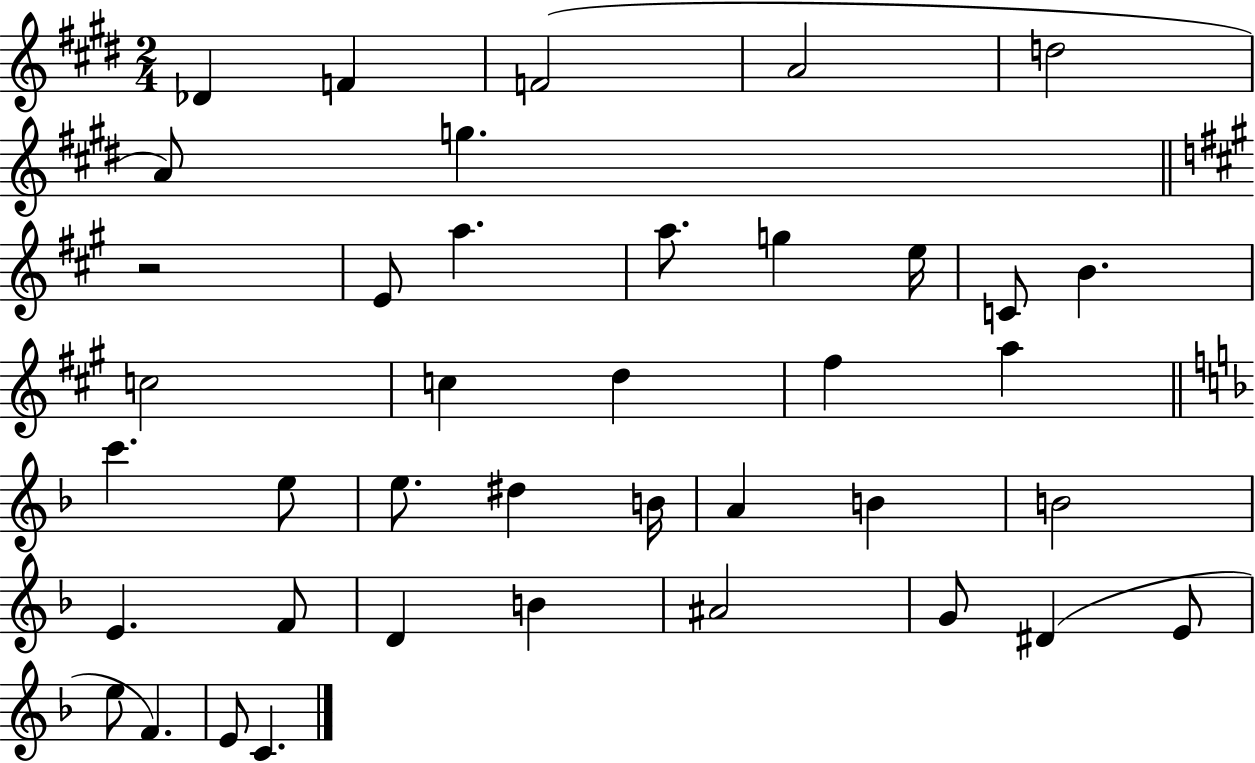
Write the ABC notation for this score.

X:1
T:
M:2/4
L:1/8
K:E
_D2 =F2 | (=F4 | A4 | =d4 |
A) =g3 ||
K:A
z4 | E a3 | a3/2 =g2 e/2 | =C B3 |
=c4 | =c2 d2 | f2 a2 ||
K:F
c'3 e | e3/2 ^d2 =B/2 | A2 =B2 | =B4 |
E3 F | D2 =B2 | ^A4 | G (^D2 E |
e F3) | E C3 |]